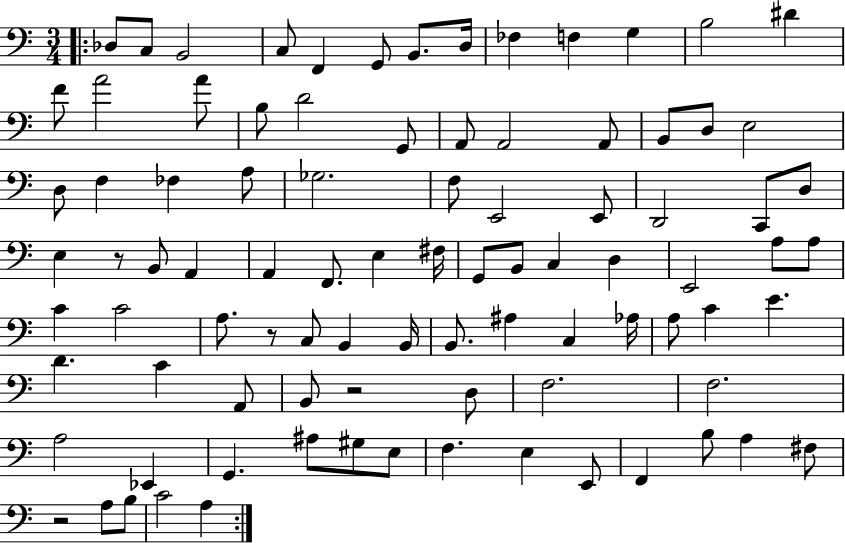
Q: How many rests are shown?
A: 4